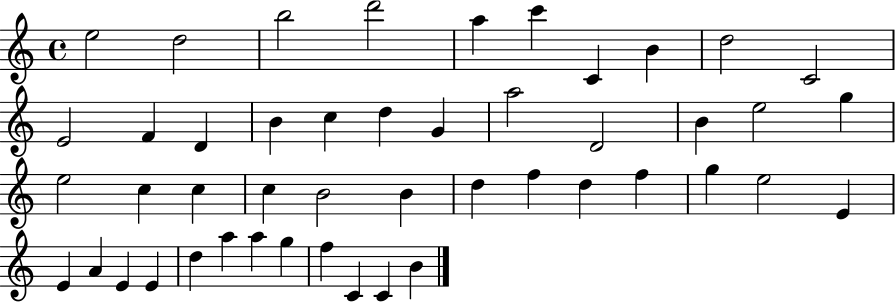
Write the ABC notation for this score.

X:1
T:
M:C
L:1/8
K:C
e4 d4 | b4 d'4 | a2 c'2 C2 B2 | d4 C4 |
E4 F2 D2 | B2 c2 d2 G2 | a4 D4 | B2 e4 g2 |
e4 c2 c2 | c2 B4 B2 | d2 f2 d2 f2 | g2 e4 E2 |
E2 A2 E2 E2 | d2 a2 a2 g2 | f2 C2 C2 B2 |]